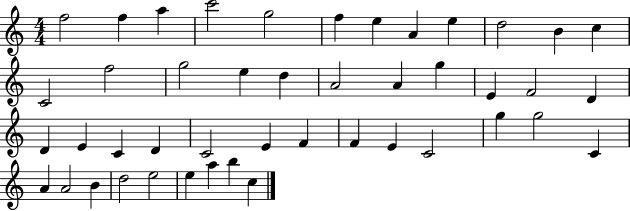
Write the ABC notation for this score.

X:1
T:
M:4/4
L:1/8
K:C
f4 f2 a2 | c'4 g4 | f2 e2 A2 e2 | d4 B2 c2 |
C4 f4 | g4 e2 d2 | A4 A2 g2 | E2 F4 D2 |
D2 E2 C2 D2 | C4 E2 F2 | F2 E2 C4 | g2 g4 C2 |
A2 A4 B2 | d4 e4 | e2 a2 b2 c2 |]